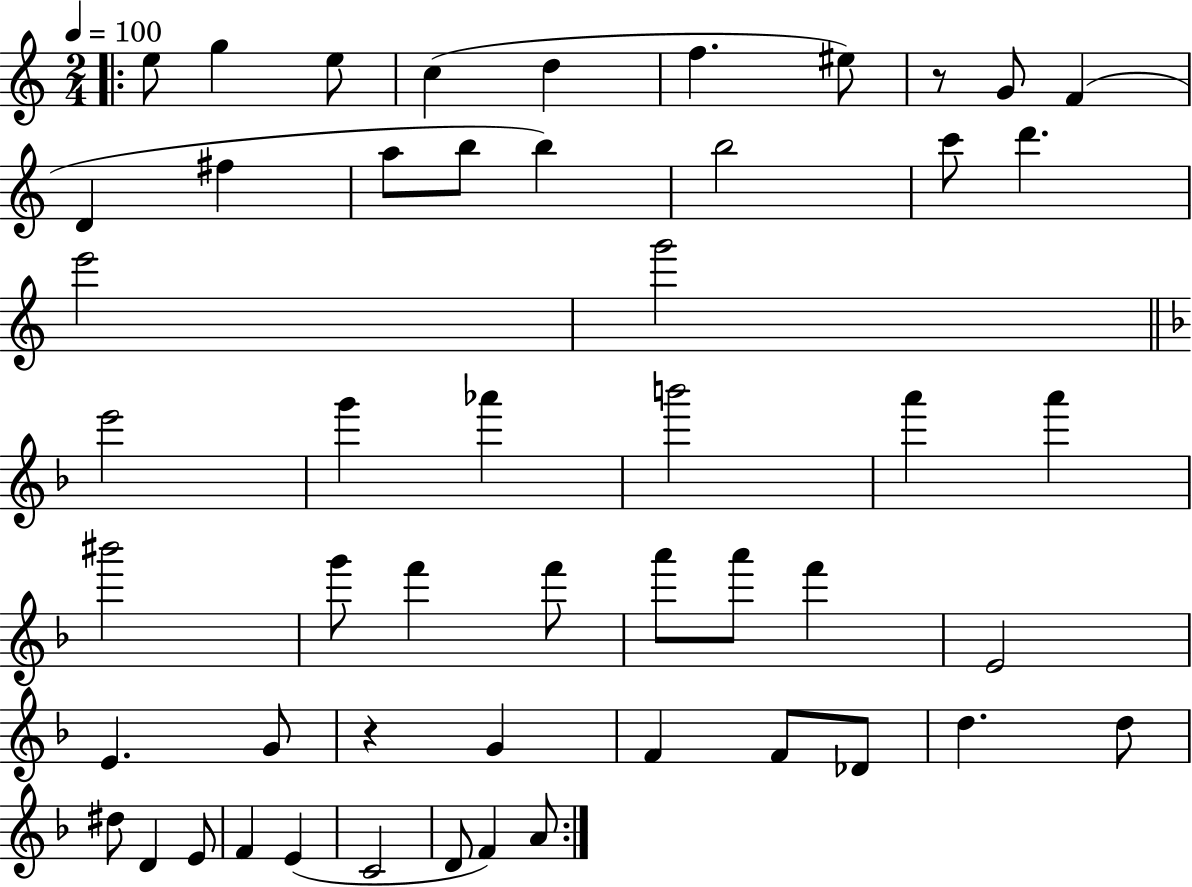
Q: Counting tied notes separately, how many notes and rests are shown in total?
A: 52